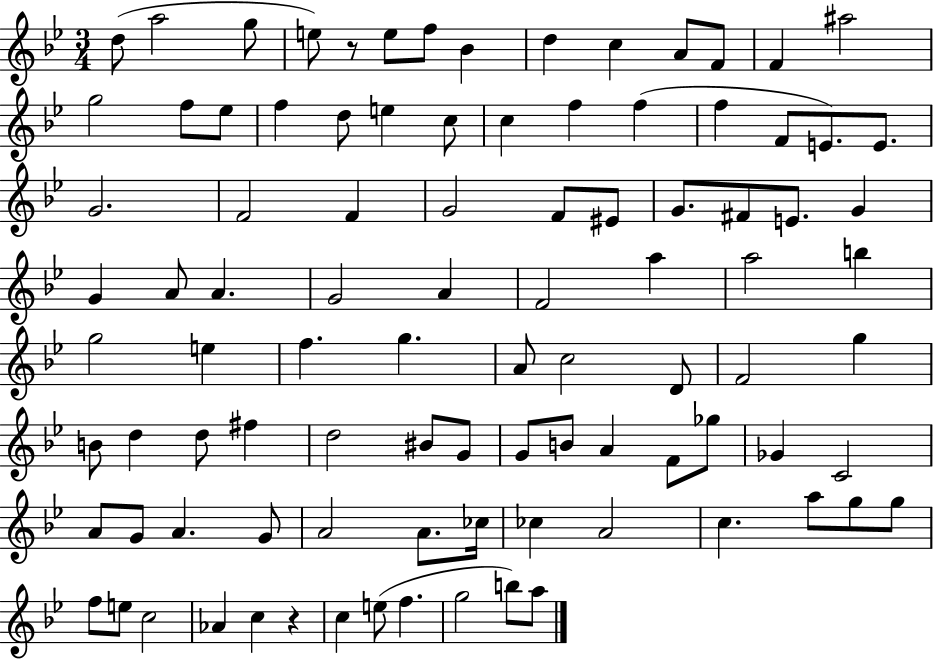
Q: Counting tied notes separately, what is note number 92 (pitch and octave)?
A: B5